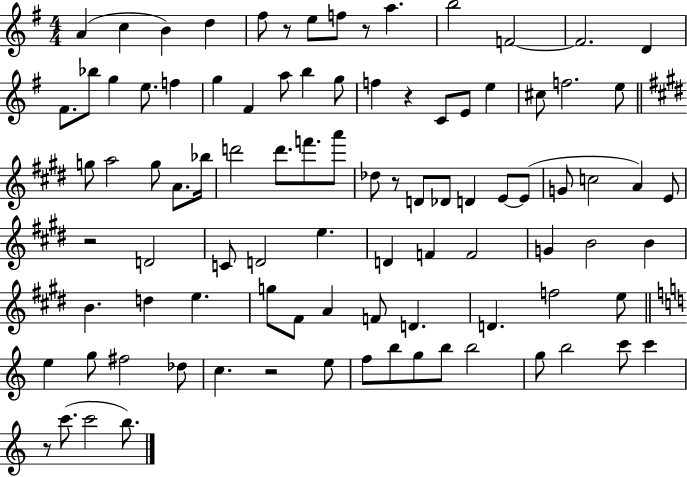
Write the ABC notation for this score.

X:1
T:
M:4/4
L:1/8
K:G
(A2 c2 B2) d2 | f z e =f z a3 | b4 =F4- | =F6 D2 |
F3/2 _b g2 e3/2 =f2 | g2 F2 a b2 g | =f2 z2 C E e2 | ^c =f6 e ||
K:E
=g a4 =g A3/2 _b/2 | =d'4 =d'3/2 =f'3/2 a' | _d z =D _D =D2 E- (E | =G =c4 A2) E |
z4 =D4 | =C =D4 e3 | =D2 =F2 =F4 | =G2 B4 B2 |
B3 =d2 e3 | =g F A2 =F =D3 | =D3 =f4 e ||
K:Am
e2 g ^f4 _d | c3 z4 e | f b g b b4 | g b4 c' c'2 |
z (c'3/2 c'4 b3/2) |]